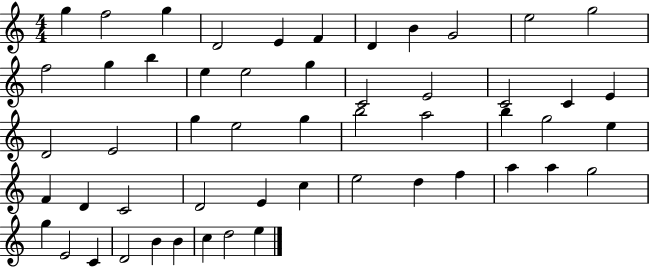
{
  \clef treble
  \numericTimeSignature
  \time 4/4
  \key c \major
  g''4 f''2 g''4 | d'2 e'4 f'4 | d'4 b'4 g'2 | e''2 g''2 | \break f''2 g''4 b''4 | e''4 e''2 g''4 | c'2 e'2 | c'2 c'4 e'4 | \break d'2 e'2 | g''4 e''2 g''4 | b''2 a''2 | b''4 g''2 e''4 | \break f'4 d'4 c'2 | d'2 e'4 c''4 | e''2 d''4 f''4 | a''4 a''4 g''2 | \break g''4 e'2 c'4 | d'2 b'4 b'4 | c''4 d''2 e''4 | \bar "|."
}